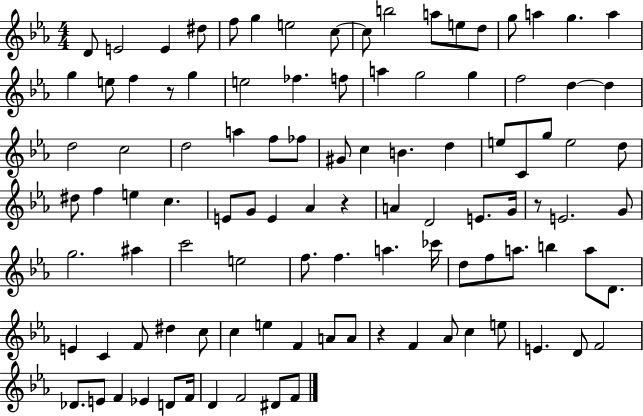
X:1
T:
M:4/4
L:1/8
K:Eb
D =E4 =E2 ^d | f g2 =e4 c- | c =b4 =a =e d | g =a2 g3 =a2 |
g2 =e f2 z g2 | =e4 _f3 =f | =a2 g4 g2 | f4 d2- d2 |
d4 c4 | d4 =a2 f _f | ^G c2 =B3 d2 | =e C g =e4 d |
^d f2 =e2 c3 | =E G =E2 A2 z2 | =A2 D4 =E3/2 G/2 | z =E6 G |
g6 ^a2 | c'4 =e4 | f3/2 f3 =a3 _c'/2 | d f =a3/2 =b2 =a D3/2 |
=E2 C2 F ^d2 c | c2 =e2 F2 =A =A | z2 F2 A c2 =e | =E3 D F4 |
_D3/2 =E F2 _E2 =D F/2 | D2 F4 ^D F |]